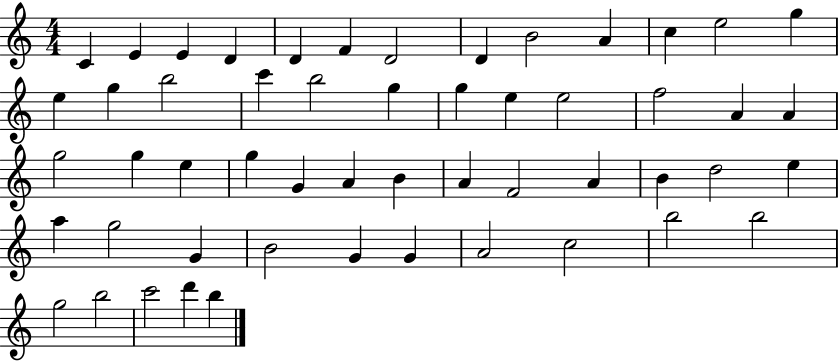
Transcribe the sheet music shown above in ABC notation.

X:1
T:
M:4/4
L:1/8
K:C
C2 E2 E2 D2 | D2 F2 D4 | D2 B4 A2 | c2 e4 g2 |
e2 g2 b4 | c'2 b4 g2 | g2 e2 e4 | f4 A2 A2 |
g4 g2 e2 | g2 G2 A2 B2 | A2 F4 A2 | B2 d4 e2 |
a2 g4 G2 | B4 G2 G2 | A4 c4 | b4 b4 |
g4 b4 | c'4 d'2 b2 |]